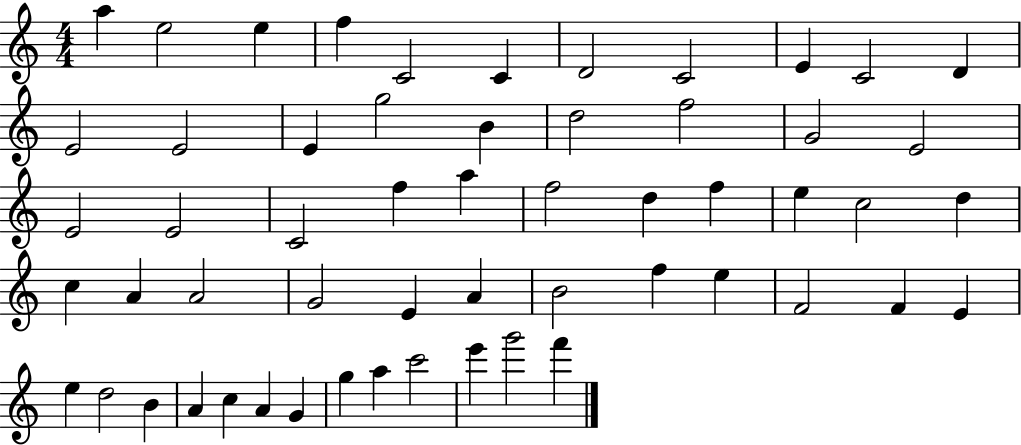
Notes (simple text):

A5/q E5/h E5/q F5/q C4/h C4/q D4/h C4/h E4/q C4/h D4/q E4/h E4/h E4/q G5/h B4/q D5/h F5/h G4/h E4/h E4/h E4/h C4/h F5/q A5/q F5/h D5/q F5/q E5/q C5/h D5/q C5/q A4/q A4/h G4/h E4/q A4/q B4/h F5/q E5/q F4/h F4/q E4/q E5/q D5/h B4/q A4/q C5/q A4/q G4/q G5/q A5/q C6/h E6/q G6/h F6/q